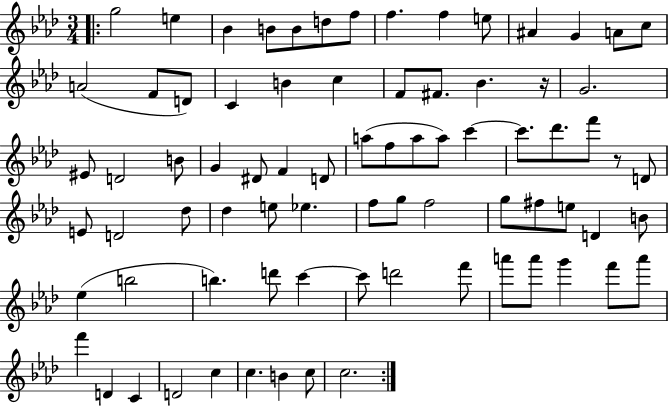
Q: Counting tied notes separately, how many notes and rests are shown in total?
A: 78